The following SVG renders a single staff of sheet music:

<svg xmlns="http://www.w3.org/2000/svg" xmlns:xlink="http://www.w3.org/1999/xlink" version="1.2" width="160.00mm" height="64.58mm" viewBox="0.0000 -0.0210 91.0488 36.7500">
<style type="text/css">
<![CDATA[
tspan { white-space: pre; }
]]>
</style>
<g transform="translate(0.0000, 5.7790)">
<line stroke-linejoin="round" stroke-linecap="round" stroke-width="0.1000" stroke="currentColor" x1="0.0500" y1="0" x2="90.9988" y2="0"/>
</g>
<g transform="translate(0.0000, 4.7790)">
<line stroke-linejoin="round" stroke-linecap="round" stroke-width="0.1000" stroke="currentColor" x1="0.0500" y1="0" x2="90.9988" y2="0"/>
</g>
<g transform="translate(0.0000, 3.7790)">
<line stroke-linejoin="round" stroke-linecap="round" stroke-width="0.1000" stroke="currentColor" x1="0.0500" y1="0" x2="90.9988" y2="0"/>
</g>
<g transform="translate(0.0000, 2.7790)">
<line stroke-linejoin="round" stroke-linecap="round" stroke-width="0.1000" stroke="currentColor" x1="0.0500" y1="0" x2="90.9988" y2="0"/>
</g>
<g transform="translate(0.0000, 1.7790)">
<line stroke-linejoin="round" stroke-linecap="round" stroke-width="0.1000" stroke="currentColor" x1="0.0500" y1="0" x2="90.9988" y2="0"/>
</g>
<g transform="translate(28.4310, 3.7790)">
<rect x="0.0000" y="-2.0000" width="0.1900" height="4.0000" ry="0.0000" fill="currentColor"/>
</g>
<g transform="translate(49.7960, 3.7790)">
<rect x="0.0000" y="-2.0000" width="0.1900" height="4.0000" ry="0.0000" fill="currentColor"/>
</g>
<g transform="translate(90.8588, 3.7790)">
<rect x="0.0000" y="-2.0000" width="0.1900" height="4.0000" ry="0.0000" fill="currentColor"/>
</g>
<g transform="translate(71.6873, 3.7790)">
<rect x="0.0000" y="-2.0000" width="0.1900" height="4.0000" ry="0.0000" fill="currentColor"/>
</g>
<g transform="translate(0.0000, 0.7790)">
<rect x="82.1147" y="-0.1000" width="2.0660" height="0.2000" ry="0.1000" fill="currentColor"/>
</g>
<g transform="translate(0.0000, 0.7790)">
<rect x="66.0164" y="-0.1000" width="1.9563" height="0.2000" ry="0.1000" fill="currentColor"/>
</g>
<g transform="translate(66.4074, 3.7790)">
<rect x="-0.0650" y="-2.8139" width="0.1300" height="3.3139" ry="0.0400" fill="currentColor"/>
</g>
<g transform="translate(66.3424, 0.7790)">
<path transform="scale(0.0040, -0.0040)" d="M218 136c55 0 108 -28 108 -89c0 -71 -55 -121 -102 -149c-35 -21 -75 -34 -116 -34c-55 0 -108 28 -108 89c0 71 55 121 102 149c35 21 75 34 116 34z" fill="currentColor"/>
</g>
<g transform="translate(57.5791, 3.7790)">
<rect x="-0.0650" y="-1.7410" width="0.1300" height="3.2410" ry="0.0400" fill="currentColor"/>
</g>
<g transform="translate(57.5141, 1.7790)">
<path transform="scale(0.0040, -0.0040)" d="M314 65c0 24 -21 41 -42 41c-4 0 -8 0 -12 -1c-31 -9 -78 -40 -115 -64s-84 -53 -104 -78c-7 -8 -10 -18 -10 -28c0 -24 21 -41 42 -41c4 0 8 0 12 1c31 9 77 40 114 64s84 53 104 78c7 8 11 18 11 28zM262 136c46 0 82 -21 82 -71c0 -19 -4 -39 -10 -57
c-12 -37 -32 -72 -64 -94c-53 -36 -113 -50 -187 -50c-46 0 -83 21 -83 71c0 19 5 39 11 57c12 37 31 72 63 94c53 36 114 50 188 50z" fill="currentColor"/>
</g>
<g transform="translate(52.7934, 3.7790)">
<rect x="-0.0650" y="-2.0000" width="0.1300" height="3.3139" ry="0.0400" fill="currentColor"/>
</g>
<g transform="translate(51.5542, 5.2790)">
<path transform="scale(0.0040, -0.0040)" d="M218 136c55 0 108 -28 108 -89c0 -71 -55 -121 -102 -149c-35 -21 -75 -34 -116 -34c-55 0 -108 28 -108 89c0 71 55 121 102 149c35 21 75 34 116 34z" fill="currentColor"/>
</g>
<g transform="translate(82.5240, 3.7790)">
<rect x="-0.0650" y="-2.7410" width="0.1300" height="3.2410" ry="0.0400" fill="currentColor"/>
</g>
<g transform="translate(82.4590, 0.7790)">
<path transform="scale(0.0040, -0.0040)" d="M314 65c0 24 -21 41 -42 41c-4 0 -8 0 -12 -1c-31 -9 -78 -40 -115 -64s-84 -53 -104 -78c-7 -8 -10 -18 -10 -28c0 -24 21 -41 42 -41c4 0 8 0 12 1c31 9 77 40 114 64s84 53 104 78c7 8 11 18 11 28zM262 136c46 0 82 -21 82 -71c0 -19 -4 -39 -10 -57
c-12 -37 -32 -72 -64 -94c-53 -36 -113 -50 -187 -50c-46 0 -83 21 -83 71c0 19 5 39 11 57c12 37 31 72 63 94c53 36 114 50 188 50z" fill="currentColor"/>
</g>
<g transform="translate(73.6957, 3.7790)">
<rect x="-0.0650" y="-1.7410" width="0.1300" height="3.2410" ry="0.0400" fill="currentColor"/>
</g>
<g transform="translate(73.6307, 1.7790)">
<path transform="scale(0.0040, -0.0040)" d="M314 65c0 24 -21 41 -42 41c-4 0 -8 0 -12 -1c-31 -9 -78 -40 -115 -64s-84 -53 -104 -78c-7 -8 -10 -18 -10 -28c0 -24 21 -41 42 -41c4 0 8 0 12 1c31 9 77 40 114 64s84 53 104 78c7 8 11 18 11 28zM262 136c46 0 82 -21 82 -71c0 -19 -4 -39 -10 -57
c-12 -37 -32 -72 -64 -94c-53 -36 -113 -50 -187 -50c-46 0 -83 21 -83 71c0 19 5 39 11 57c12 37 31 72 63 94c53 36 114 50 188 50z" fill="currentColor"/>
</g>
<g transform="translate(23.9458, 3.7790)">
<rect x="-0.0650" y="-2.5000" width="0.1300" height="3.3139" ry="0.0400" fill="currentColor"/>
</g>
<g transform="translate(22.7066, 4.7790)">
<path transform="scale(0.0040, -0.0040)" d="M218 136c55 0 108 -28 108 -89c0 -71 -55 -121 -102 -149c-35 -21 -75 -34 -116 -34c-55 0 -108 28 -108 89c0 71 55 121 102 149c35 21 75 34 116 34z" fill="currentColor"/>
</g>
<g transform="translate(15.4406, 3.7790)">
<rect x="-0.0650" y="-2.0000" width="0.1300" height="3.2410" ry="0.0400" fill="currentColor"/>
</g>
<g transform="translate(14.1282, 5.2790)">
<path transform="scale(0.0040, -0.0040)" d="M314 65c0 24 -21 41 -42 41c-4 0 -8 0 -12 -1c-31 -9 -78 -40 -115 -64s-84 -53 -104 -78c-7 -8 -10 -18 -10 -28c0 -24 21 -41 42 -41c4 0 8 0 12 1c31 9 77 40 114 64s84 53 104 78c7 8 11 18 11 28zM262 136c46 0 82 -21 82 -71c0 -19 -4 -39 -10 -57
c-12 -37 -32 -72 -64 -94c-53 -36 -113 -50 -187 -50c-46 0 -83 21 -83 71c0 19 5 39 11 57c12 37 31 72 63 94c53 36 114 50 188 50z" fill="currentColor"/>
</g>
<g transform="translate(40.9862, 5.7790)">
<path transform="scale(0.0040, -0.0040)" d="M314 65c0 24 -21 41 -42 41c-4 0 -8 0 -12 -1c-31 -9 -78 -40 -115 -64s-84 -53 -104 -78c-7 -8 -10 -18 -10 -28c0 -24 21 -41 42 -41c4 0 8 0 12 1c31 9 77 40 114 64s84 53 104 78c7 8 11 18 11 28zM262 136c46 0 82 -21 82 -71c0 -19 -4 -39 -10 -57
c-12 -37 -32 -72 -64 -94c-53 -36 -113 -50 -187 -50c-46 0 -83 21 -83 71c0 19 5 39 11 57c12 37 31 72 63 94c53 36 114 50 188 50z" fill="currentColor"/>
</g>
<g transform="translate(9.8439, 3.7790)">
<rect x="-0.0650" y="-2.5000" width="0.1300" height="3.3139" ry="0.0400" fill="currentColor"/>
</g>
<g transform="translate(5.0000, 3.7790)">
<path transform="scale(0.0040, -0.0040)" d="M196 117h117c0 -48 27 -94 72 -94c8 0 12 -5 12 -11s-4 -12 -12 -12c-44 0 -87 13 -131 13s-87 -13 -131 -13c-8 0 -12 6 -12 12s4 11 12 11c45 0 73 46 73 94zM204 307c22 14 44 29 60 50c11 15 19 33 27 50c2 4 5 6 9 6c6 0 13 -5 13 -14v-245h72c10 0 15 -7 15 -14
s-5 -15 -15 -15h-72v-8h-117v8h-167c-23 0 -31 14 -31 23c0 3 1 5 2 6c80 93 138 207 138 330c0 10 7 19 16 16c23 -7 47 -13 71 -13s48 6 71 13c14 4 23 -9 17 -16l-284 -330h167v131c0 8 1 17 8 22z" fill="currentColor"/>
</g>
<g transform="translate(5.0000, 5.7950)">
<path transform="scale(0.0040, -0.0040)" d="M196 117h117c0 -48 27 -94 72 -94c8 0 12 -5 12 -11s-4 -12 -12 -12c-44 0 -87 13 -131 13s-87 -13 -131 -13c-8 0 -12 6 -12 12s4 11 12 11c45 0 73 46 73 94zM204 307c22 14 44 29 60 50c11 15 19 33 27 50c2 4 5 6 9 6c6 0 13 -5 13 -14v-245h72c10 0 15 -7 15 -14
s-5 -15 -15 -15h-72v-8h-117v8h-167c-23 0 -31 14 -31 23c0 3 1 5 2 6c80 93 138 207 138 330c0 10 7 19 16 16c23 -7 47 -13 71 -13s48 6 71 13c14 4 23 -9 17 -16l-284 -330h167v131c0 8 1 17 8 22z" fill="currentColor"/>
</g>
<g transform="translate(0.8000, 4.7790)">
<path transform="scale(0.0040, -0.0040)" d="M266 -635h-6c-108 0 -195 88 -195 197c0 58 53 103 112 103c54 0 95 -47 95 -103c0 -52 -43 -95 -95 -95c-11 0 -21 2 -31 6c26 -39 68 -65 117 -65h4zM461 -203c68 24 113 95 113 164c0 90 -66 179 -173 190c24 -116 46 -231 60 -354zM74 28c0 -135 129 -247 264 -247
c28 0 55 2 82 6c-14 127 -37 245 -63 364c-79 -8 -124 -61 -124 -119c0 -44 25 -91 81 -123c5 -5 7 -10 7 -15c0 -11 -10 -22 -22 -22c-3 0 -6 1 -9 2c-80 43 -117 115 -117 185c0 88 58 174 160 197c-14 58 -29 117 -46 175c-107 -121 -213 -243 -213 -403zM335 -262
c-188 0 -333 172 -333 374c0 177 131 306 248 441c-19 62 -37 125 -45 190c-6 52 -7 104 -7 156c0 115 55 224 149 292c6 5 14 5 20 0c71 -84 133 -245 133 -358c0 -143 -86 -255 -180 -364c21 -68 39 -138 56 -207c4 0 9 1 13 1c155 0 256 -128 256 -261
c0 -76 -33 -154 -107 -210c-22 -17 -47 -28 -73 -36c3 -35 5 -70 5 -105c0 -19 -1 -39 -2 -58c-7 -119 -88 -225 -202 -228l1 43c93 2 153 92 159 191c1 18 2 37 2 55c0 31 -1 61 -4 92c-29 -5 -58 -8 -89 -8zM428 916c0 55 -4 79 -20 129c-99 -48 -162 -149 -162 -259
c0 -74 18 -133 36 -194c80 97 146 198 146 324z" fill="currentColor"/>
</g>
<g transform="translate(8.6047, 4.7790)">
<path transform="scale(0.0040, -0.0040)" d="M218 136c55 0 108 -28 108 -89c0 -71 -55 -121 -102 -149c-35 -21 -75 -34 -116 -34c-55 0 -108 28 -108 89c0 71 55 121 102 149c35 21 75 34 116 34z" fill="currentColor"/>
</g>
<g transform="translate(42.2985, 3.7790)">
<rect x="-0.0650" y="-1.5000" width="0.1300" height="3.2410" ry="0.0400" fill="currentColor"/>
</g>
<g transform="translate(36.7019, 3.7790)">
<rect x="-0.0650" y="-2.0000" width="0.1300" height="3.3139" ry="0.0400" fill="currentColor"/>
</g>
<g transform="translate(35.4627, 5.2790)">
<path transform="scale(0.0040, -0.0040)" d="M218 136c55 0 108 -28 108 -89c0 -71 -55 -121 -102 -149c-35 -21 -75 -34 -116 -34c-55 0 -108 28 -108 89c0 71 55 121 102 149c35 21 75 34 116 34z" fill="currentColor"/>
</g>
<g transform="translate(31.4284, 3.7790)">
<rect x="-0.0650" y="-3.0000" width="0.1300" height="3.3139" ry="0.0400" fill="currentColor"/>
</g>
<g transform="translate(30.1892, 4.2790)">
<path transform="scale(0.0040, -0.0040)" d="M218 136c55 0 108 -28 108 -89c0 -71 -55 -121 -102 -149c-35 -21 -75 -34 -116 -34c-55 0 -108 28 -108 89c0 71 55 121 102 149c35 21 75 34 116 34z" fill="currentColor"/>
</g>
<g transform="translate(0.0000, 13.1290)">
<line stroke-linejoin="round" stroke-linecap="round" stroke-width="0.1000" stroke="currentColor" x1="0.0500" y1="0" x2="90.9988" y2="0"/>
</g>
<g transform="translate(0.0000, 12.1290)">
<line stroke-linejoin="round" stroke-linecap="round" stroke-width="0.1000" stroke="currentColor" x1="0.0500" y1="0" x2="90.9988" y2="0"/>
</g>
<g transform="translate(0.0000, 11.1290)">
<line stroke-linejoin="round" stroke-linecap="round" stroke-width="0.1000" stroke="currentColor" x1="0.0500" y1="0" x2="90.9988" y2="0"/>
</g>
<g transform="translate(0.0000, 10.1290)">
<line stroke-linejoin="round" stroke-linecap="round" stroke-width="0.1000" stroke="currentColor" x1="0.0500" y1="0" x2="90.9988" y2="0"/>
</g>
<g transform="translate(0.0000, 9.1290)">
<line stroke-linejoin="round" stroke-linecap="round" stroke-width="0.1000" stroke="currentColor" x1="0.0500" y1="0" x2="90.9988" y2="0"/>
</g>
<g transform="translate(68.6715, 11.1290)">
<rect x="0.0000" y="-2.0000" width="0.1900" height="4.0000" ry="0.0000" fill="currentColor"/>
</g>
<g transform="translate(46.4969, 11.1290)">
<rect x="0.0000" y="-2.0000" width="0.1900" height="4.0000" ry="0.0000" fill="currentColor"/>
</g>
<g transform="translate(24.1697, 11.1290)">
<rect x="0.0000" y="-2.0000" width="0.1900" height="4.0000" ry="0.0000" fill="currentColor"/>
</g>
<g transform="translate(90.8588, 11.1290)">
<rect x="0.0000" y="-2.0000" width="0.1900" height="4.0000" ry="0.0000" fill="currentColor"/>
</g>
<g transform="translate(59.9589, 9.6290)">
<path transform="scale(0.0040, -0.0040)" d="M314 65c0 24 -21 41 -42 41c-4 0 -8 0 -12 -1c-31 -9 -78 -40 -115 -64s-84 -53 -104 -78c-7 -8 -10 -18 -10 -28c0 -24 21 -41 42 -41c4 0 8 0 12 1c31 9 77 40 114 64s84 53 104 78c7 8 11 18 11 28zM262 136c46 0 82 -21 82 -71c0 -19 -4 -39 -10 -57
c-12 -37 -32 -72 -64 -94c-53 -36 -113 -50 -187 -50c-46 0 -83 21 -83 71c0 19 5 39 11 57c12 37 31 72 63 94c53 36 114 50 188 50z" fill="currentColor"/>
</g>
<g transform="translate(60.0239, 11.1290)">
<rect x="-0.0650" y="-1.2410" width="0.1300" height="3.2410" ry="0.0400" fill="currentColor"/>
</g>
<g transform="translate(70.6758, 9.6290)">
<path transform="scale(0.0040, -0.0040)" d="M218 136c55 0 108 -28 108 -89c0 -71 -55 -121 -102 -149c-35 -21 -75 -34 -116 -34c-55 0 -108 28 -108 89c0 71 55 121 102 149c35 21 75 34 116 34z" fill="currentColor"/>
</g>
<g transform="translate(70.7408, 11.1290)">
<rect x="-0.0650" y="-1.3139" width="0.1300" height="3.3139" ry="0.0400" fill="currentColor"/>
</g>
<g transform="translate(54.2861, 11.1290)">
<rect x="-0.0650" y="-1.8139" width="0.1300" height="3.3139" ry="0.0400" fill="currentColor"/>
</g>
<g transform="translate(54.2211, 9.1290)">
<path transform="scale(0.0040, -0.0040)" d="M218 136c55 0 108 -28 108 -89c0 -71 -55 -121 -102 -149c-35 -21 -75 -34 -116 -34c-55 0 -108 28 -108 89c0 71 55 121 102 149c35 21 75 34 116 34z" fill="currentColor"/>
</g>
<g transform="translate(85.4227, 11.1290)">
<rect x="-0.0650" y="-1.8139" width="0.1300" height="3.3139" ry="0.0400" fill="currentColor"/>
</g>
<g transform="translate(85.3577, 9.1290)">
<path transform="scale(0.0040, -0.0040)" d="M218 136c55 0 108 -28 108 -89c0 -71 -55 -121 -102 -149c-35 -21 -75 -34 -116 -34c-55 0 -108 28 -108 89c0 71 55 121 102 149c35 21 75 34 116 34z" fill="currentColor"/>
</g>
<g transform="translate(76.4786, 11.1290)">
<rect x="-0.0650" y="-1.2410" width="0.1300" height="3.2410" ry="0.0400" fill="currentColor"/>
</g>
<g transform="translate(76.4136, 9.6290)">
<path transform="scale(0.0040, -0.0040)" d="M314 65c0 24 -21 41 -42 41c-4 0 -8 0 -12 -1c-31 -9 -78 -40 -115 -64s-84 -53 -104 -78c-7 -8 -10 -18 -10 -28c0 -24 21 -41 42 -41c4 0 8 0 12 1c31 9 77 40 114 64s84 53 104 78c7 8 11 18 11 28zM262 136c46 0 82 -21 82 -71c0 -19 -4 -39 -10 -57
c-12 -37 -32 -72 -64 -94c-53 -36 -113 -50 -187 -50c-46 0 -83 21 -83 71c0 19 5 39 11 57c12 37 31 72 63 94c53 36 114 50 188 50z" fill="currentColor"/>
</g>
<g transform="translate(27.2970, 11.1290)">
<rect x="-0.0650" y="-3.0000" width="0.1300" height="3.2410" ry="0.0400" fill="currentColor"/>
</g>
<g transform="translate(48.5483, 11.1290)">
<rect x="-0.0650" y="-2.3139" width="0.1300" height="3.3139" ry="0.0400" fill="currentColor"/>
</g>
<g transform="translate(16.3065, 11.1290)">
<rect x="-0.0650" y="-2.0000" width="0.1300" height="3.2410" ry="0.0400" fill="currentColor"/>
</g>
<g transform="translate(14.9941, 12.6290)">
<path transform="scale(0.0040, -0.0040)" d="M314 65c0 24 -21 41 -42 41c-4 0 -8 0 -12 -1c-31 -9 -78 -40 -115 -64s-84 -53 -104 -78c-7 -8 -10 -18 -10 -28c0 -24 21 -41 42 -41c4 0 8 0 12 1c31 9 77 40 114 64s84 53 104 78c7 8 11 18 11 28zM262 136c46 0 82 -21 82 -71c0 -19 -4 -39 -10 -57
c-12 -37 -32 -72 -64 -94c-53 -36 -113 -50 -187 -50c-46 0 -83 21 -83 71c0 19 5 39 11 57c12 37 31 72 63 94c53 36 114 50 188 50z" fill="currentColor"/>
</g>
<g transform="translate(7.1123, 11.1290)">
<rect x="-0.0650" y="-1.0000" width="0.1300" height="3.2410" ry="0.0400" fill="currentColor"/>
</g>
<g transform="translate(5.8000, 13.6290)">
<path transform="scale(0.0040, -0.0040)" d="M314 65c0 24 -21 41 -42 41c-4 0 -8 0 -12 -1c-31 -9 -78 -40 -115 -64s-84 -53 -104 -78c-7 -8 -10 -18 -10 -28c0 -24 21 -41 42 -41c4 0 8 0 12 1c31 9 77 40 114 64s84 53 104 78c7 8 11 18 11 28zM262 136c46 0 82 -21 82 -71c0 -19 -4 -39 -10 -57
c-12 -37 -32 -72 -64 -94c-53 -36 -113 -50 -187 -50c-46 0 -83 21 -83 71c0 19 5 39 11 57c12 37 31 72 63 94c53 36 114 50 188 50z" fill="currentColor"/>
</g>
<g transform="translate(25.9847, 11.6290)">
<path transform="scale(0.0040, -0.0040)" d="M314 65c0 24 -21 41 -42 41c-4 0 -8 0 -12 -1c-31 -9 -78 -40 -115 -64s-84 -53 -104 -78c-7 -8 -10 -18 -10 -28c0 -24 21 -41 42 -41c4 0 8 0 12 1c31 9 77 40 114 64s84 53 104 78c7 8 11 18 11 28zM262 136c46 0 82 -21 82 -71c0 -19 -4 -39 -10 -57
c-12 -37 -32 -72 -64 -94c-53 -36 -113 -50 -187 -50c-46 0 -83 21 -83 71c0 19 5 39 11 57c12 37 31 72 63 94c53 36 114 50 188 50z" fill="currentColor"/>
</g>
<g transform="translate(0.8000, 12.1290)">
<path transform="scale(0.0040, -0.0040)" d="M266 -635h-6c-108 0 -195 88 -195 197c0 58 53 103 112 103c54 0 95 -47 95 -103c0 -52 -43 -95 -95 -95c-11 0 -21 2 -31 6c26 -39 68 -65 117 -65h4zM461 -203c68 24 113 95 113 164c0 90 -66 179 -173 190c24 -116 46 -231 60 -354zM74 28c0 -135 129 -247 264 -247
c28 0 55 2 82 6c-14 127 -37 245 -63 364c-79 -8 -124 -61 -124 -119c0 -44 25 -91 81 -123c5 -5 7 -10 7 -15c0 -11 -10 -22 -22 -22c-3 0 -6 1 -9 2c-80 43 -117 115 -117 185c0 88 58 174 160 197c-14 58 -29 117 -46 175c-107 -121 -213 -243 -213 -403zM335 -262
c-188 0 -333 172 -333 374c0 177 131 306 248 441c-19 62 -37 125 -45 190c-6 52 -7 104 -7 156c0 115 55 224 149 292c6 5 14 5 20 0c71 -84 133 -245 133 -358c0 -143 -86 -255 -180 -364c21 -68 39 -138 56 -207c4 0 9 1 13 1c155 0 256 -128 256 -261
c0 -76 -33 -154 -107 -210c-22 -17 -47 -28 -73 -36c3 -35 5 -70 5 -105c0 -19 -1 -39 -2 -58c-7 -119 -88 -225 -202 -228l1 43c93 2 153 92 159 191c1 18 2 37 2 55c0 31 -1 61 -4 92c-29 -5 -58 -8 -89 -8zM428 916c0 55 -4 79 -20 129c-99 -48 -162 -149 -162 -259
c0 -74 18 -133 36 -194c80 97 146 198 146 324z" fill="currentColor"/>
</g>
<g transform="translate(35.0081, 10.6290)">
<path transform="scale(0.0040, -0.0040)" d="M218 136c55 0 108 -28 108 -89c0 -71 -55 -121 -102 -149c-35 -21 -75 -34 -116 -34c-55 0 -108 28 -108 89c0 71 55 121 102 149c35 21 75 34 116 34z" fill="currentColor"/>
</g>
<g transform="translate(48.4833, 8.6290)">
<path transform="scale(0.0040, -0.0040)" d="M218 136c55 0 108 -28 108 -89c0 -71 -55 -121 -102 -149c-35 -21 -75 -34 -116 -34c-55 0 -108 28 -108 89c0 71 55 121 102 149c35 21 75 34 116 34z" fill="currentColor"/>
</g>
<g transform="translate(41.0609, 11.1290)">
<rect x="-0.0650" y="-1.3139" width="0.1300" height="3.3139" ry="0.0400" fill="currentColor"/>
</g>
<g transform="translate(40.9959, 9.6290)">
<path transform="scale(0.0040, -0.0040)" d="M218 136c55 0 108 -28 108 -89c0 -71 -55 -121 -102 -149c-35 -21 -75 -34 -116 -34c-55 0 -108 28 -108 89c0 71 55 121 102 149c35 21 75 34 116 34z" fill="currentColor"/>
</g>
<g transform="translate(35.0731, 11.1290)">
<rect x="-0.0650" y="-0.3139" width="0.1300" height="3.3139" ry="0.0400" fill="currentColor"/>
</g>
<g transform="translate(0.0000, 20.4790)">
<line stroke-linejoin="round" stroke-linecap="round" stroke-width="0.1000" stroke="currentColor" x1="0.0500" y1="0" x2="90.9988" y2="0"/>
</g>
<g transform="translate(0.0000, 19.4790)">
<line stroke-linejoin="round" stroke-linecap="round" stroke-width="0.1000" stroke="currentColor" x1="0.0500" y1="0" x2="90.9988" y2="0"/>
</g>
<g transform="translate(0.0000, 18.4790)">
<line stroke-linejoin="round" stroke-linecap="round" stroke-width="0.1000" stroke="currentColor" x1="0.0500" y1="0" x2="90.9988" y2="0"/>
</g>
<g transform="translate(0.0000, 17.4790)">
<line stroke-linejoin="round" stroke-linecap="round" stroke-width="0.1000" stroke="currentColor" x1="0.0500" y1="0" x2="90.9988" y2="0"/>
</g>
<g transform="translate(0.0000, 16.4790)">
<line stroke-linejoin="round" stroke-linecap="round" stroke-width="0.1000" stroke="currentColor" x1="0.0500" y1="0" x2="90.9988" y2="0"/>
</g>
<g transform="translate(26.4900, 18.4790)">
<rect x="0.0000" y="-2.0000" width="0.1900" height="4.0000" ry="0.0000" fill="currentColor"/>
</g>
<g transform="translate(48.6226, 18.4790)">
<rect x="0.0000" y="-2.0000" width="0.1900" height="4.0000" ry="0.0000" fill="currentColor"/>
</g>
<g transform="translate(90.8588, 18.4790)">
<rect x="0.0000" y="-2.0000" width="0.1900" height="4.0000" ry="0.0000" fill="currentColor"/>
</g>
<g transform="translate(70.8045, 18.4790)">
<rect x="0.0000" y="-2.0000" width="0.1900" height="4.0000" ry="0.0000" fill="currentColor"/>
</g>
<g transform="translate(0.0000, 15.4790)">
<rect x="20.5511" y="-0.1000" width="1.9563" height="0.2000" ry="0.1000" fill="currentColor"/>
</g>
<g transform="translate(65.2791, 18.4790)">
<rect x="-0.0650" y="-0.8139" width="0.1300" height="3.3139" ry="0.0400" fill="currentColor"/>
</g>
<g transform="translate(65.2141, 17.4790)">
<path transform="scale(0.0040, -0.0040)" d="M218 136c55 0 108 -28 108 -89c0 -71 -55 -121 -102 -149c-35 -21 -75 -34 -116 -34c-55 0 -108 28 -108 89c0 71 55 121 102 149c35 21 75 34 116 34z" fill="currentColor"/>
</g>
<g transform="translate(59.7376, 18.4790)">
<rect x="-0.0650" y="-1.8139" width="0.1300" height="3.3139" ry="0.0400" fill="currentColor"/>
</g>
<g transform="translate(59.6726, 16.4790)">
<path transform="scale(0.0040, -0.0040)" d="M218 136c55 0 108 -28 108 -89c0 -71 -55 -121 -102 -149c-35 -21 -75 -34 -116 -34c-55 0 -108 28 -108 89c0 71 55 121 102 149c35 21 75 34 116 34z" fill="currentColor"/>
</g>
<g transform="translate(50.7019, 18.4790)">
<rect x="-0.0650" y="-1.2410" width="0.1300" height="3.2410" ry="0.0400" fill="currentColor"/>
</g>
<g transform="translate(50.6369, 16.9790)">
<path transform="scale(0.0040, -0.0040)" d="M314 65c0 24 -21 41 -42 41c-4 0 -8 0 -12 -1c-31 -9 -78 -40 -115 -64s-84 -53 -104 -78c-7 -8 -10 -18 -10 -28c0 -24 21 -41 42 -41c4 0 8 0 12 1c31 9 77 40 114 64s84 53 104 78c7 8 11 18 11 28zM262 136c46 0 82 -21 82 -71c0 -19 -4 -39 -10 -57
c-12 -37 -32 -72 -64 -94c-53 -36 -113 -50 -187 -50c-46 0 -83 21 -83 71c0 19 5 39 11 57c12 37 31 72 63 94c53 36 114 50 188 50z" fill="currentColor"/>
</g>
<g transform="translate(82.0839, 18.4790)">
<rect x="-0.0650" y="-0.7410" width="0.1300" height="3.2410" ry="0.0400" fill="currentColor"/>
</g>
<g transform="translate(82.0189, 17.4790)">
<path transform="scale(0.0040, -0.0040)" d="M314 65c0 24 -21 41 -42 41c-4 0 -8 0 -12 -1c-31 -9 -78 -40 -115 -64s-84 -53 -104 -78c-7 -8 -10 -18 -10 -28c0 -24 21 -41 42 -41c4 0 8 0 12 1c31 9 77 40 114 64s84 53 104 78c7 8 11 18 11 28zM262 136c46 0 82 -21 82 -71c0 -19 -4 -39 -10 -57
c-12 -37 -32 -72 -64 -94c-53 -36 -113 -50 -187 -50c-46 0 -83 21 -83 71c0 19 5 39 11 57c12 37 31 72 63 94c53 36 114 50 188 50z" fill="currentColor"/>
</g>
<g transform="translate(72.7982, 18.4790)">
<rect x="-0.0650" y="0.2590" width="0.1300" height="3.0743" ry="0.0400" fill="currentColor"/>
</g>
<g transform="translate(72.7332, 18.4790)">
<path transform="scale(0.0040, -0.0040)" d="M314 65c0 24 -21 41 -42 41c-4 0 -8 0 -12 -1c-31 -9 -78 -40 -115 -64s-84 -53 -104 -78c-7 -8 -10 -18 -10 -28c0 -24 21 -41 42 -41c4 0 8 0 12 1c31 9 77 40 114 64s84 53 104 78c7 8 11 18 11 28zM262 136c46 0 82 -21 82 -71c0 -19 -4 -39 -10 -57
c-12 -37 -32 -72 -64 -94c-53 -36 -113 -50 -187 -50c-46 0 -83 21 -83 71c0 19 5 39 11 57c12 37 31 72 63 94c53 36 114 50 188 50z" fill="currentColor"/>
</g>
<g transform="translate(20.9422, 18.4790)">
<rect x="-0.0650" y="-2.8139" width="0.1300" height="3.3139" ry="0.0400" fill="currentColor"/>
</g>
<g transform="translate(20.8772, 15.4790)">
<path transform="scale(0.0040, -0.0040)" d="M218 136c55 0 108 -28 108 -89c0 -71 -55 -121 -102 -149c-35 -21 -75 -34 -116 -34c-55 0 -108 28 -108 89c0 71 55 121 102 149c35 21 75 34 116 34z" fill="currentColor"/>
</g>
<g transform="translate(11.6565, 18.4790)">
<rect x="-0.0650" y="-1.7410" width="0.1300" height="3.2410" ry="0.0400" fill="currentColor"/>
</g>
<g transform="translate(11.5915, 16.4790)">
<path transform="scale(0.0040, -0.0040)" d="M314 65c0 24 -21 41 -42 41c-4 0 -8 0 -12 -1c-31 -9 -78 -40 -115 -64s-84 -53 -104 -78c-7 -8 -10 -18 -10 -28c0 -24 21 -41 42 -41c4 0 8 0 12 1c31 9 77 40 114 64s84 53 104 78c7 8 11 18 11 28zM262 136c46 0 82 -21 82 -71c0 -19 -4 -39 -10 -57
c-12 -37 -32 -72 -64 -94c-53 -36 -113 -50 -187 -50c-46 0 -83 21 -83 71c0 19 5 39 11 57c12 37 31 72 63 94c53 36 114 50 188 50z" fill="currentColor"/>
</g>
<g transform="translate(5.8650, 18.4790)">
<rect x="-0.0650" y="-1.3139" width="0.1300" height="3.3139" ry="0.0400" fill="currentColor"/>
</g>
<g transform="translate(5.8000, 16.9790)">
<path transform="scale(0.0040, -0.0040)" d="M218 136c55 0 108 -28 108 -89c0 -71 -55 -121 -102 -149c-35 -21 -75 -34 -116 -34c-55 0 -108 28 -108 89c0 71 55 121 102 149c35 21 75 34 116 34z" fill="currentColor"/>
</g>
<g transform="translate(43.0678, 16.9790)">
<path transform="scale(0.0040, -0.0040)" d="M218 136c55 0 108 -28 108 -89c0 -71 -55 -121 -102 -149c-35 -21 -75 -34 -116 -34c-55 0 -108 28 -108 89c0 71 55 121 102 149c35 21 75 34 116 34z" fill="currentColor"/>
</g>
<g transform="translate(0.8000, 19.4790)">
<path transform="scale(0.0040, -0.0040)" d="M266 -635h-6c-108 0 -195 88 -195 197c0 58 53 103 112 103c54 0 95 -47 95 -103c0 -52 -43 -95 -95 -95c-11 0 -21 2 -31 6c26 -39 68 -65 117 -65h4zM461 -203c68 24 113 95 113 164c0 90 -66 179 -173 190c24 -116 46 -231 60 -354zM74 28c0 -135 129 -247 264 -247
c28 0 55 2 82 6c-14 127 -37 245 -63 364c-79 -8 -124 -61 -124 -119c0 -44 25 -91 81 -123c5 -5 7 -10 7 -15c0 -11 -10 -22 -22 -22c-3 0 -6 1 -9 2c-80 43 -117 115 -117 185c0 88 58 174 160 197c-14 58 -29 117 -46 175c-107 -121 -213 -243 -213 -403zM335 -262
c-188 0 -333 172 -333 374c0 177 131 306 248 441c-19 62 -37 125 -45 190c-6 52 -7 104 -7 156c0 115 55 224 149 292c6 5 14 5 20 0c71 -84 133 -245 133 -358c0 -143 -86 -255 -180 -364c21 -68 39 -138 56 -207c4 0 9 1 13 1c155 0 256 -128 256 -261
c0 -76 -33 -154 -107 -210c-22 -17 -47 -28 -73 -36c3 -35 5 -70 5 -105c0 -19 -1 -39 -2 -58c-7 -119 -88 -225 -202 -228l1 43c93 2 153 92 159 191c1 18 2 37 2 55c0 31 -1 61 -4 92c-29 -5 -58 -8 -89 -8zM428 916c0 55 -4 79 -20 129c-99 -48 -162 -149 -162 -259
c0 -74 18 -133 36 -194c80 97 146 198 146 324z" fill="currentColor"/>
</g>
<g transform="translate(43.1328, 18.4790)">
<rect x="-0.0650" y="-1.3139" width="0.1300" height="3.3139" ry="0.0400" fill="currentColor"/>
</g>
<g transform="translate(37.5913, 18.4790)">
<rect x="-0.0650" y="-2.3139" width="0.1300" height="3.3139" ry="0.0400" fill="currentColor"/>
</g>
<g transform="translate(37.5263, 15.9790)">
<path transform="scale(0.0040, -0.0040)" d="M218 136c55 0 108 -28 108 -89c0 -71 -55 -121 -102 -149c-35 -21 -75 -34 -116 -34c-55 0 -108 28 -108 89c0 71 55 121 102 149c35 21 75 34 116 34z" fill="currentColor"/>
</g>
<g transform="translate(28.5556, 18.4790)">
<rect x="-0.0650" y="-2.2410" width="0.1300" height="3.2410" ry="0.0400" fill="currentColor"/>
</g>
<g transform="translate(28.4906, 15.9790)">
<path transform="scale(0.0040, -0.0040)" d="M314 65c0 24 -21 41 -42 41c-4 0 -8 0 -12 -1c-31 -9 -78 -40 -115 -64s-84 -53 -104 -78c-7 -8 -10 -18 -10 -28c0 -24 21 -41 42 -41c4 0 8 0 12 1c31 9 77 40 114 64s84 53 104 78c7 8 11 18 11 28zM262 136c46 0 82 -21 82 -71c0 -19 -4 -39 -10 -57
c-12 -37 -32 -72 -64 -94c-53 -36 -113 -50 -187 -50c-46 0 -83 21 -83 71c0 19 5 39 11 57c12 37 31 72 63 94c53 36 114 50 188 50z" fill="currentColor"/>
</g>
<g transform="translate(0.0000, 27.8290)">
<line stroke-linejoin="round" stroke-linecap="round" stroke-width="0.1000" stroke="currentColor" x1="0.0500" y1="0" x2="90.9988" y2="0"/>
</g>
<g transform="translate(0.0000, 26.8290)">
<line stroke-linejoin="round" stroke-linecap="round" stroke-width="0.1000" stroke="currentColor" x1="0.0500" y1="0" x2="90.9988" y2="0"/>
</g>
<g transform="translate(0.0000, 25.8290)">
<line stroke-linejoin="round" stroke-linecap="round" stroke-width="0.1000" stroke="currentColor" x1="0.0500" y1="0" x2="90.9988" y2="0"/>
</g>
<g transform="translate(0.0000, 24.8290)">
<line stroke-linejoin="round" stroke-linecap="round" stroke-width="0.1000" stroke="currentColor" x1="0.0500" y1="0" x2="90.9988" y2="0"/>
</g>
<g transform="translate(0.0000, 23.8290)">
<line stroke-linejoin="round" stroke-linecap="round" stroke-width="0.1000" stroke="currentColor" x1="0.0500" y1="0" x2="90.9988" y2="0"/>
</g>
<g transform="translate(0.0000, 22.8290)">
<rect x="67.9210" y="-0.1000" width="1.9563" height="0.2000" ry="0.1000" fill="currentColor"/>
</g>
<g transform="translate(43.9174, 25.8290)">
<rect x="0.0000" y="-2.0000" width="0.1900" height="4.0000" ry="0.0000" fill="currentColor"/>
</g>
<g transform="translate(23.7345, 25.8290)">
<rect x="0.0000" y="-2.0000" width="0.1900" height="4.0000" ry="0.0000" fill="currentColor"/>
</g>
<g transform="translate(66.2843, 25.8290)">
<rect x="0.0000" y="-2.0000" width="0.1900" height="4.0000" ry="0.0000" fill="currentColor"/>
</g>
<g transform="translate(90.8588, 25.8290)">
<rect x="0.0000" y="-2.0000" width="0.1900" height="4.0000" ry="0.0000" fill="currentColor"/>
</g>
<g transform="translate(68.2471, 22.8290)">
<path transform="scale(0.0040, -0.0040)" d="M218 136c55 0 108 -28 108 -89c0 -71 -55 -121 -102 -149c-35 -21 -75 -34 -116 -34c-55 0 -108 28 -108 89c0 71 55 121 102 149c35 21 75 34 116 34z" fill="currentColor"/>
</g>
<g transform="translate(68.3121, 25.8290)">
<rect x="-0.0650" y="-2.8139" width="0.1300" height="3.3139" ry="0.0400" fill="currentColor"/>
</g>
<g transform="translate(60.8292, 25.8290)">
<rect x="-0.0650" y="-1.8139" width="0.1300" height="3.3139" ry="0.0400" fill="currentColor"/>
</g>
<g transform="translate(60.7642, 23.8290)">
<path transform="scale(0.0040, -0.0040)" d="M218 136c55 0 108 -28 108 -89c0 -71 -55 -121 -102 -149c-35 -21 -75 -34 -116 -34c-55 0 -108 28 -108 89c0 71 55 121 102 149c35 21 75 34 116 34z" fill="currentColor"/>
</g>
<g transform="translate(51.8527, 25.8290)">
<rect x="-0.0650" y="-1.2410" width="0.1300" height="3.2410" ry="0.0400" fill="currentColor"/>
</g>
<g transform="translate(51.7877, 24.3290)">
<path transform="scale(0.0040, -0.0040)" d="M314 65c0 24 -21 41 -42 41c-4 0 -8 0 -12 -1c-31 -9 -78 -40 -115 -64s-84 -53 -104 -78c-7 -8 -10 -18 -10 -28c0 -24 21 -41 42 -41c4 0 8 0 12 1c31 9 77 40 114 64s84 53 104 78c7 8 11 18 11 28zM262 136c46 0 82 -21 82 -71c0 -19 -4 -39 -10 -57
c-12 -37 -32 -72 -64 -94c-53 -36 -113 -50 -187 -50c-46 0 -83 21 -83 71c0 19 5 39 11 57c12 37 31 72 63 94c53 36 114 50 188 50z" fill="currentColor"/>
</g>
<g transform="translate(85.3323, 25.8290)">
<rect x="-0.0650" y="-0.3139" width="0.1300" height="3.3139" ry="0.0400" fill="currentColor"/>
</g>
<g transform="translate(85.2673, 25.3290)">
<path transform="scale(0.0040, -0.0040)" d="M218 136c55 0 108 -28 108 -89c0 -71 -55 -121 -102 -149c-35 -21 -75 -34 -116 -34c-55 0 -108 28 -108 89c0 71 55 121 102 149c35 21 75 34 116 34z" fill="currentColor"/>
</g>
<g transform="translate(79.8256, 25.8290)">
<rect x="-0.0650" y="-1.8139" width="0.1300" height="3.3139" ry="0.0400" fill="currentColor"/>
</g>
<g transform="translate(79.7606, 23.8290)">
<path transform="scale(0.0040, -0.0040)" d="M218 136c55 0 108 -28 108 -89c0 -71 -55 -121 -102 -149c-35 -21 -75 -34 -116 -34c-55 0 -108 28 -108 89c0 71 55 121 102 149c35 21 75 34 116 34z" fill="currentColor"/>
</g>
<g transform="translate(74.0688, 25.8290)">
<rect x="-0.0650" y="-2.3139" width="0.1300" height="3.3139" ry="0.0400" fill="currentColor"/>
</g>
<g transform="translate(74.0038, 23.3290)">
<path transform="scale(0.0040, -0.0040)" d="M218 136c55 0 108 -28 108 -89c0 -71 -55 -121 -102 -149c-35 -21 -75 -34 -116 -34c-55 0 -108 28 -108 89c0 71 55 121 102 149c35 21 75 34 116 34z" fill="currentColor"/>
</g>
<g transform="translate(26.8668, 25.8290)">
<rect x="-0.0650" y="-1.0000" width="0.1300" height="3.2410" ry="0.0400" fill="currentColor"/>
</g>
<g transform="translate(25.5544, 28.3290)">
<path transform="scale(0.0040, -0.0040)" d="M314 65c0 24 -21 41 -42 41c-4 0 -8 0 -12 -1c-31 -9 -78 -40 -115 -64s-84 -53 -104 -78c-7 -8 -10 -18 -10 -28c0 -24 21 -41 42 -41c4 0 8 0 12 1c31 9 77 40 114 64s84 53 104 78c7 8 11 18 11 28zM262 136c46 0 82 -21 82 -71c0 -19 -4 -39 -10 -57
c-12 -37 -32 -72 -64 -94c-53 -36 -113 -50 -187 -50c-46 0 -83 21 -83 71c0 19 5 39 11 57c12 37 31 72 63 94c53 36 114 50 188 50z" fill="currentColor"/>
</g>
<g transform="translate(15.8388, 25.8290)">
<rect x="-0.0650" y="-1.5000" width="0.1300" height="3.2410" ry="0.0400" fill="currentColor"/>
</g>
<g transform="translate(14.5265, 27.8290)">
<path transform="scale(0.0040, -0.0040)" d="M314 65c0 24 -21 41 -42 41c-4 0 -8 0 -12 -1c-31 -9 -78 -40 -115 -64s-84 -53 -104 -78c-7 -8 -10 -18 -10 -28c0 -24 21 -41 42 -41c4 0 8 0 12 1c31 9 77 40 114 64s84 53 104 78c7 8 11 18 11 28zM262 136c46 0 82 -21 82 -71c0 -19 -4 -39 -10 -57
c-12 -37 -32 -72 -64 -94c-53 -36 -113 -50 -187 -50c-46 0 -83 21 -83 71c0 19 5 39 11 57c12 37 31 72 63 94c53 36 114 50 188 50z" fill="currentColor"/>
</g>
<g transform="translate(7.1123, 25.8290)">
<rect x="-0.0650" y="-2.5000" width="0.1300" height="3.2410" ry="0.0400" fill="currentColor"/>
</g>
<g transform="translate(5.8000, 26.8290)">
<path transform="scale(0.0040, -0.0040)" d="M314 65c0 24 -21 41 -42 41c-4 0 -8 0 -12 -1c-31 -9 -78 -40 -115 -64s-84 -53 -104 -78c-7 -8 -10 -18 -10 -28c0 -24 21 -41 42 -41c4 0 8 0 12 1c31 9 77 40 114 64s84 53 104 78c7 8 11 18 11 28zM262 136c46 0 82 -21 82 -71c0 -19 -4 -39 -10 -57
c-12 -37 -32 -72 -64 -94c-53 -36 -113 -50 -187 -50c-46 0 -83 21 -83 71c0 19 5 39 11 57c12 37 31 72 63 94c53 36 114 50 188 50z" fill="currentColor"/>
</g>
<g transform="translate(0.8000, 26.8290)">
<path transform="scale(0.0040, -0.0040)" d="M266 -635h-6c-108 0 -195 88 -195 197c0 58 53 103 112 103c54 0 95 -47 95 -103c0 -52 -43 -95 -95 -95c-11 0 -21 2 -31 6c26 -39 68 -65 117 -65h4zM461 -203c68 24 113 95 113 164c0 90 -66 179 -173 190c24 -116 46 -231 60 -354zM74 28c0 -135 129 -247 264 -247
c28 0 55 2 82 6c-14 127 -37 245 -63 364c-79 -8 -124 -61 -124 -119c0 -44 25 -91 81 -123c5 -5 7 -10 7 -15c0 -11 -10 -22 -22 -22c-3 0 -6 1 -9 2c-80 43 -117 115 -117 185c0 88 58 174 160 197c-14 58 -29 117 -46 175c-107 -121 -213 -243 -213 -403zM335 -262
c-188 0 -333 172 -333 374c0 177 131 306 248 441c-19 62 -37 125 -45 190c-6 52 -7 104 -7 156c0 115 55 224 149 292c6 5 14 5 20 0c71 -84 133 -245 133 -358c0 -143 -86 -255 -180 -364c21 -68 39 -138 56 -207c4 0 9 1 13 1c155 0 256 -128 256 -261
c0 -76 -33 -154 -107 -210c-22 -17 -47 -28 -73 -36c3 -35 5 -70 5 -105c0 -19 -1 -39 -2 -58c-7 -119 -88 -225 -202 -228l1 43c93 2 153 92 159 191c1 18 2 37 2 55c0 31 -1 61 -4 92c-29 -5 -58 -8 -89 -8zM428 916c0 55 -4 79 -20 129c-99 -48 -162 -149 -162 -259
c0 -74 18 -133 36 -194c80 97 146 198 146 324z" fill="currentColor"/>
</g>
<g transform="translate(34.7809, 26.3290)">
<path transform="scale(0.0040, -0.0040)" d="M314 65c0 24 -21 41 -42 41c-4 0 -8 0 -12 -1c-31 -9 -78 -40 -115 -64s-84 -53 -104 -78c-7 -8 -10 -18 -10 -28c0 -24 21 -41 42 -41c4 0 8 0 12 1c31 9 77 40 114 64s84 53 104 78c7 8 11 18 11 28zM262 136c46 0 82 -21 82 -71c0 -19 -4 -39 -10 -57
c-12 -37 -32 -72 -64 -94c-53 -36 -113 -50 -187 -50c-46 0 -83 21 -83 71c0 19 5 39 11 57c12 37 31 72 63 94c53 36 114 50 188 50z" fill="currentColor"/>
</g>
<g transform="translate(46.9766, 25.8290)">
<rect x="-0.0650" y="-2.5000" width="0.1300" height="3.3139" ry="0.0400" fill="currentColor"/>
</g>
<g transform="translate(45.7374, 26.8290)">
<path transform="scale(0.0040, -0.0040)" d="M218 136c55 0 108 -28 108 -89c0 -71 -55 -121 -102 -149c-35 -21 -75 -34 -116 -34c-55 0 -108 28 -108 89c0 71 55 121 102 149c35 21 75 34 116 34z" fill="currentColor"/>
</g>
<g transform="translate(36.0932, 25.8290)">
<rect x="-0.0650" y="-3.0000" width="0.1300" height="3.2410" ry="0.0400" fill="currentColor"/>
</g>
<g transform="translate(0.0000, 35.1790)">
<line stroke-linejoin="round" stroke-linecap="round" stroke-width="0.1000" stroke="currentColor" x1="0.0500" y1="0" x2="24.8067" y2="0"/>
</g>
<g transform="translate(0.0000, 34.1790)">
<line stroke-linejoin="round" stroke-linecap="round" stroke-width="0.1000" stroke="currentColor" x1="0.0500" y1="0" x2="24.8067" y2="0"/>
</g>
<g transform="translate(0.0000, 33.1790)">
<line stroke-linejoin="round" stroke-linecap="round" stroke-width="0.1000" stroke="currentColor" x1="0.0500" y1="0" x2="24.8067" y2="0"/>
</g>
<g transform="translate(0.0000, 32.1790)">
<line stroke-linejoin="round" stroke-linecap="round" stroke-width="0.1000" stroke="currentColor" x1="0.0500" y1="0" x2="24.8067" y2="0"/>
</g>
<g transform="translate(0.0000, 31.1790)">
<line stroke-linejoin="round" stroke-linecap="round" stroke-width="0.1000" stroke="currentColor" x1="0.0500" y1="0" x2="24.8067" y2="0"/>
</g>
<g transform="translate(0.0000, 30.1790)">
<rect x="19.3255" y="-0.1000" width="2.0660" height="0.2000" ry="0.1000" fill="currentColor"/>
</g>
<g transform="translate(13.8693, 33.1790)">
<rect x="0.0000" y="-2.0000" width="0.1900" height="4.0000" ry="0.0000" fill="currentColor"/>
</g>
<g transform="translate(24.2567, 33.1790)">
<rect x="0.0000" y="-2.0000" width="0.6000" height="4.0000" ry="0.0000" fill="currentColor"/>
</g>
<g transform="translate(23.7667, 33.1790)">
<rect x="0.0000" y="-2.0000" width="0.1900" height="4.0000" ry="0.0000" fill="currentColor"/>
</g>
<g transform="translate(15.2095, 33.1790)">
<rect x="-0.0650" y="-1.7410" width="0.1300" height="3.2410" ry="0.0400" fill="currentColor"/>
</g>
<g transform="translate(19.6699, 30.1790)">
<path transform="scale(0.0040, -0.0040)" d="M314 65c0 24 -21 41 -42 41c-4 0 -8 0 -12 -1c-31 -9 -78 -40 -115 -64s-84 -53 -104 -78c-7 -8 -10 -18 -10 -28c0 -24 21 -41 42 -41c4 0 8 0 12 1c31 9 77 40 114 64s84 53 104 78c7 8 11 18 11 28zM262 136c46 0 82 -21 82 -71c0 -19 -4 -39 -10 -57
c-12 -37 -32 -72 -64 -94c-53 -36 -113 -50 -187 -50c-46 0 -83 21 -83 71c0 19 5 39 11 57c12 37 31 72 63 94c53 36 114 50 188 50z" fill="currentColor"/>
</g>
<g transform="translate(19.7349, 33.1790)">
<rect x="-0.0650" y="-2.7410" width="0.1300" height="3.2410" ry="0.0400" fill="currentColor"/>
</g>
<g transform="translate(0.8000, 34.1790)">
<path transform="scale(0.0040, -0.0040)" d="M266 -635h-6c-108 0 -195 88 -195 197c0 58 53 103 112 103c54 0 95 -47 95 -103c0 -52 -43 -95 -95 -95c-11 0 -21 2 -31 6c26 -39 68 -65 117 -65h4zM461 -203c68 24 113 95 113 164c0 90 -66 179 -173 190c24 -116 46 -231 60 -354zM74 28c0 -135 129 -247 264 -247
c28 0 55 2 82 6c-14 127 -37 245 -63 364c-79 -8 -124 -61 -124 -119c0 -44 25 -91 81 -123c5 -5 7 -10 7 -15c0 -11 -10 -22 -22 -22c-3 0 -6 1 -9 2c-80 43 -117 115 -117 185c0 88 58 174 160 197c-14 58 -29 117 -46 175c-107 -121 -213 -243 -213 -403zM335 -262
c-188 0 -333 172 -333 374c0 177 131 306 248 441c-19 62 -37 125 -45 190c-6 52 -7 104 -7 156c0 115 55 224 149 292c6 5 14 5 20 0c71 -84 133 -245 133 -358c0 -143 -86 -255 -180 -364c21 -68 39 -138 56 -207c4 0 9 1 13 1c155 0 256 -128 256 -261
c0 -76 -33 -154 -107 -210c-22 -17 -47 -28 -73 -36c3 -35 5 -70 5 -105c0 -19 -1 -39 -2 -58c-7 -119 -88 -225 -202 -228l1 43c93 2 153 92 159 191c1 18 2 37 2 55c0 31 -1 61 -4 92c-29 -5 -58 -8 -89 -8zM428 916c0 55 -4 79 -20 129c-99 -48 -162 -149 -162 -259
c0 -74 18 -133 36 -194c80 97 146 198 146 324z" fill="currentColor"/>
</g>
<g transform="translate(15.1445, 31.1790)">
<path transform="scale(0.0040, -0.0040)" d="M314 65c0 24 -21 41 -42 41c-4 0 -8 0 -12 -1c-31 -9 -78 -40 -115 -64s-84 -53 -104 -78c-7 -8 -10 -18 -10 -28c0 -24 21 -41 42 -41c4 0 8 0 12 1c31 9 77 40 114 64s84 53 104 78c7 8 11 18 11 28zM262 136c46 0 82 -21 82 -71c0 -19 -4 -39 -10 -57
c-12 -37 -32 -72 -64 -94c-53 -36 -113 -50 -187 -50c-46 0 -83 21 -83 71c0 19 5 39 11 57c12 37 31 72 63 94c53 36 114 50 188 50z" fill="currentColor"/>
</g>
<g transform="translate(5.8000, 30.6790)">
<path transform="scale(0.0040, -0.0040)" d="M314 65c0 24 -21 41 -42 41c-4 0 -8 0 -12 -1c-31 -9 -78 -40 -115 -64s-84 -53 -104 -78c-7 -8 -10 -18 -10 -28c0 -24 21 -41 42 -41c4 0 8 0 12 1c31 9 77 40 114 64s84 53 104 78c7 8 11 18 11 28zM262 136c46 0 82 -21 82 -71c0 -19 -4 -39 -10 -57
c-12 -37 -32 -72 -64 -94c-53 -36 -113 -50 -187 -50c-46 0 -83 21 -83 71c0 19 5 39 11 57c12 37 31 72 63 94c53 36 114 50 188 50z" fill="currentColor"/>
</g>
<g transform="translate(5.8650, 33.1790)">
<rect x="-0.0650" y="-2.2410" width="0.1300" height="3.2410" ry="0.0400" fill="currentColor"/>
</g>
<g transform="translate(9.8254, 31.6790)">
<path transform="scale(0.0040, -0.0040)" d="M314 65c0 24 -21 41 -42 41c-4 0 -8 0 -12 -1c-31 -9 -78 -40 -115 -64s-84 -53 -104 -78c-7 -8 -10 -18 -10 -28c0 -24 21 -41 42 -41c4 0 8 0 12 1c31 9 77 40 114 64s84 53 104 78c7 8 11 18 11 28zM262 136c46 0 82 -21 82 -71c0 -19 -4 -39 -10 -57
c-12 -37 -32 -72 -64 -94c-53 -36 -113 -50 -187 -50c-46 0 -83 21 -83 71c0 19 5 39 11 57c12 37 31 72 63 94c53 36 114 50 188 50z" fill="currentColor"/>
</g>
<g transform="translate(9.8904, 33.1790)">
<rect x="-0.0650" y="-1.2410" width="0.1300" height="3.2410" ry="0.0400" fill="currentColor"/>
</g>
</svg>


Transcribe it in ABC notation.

X:1
T:
M:4/4
L:1/8
K:C
G2 F4 G2 | A2 F2 E4 | F2 f4 a2 | f4 a4 |
D4 F4 | A4 c2 e2 | g2 f2 e4 | e2 e4 f2 |
e2 f4 a2 | g4 g2 e2 | e4 f2 d2 | B4 d4 |
G4 E4 | D4 A4 | G2 e4 f2 | a2 g2 f2 c2 |
g4 e4 | f4 a4 |]